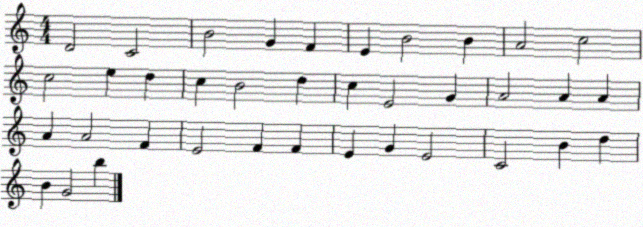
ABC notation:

X:1
T:
M:4/4
L:1/8
K:C
D4 C4 | B4 G2 F2 | E2 B4 B2 | A4 c4 |
c4 e2 d2 | c2 B4 d2 | c2 E4 G2 | A4 A2 A2 |
A2 A4 F2 | E4 F2 F2 | E2 G2 E4 | C4 B2 d2 |
B2 G4 b2 |]